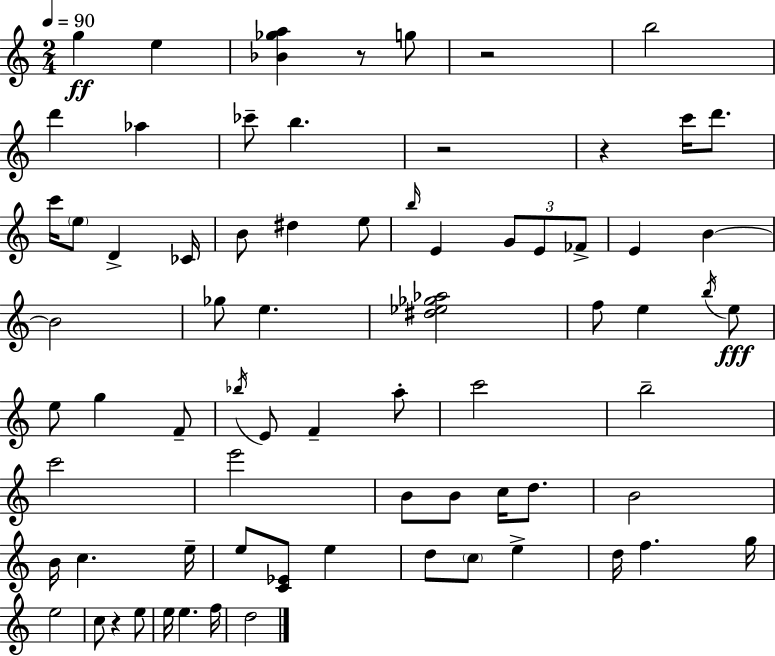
G5/q E5/q [Bb4,Gb5,A5]/q R/e G5/e R/h B5/h D6/q Ab5/q Cb6/e B5/q. R/h R/q C6/s D6/e. C6/s E5/e D4/q Cb4/s B4/e D#5/q E5/e {B5/s} E4/q 3(G4/e E4/e Fb4/e) E4/q B4/q B4/h Gb5/e E5/q. [D#5,Eb5,Gb5,Ab5]/h F5/e E5/q {B5/s} E5/e E5/e G5/q F4/e {Bb5/s} E4/e F4/q A5/e C6/h B5/h C6/h E6/h B4/e B4/e C5/s D5/e. B4/h B4/s C5/q. E5/s E5/e [C4,Eb4]/e E5/q D5/e C5/e E5/q D5/s F5/q. G5/s E5/h C5/e R/q E5/e E5/s E5/q. F5/s D5/h